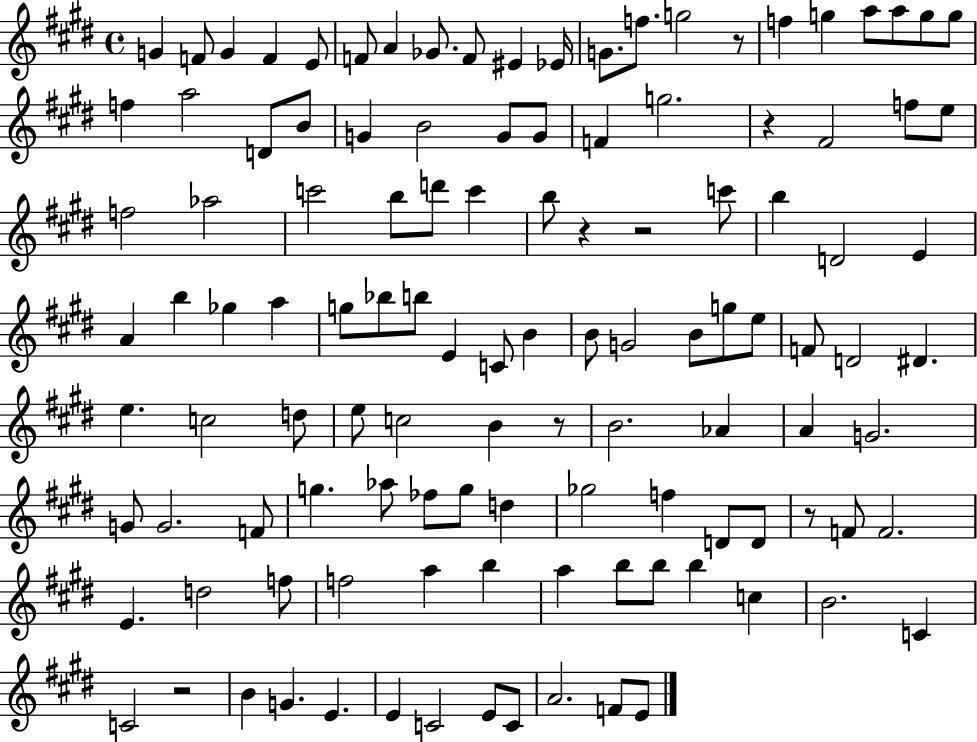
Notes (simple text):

G4/q F4/e G4/q F4/q E4/e F4/e A4/q Gb4/e. F4/e E#4/q Eb4/s G4/e. F5/e. G5/h R/e F5/q G5/q A5/e A5/e G5/e G5/e F5/q A5/h D4/e B4/e G4/q B4/h G4/e G4/e F4/q G5/h. R/q F#4/h F5/e E5/e F5/h Ab5/h C6/h B5/e D6/e C6/q B5/e R/q R/h C6/e B5/q D4/h E4/q A4/q B5/q Gb5/q A5/q G5/e Bb5/e B5/e E4/q C4/e B4/q B4/e G4/h B4/e G5/e E5/e F4/e D4/h D#4/q. E5/q. C5/h D5/e E5/e C5/h B4/q R/e B4/h. Ab4/q A4/q G4/h. G4/e G4/h. F4/e G5/q. Ab5/e Fb5/e G5/e D5/q Gb5/h F5/q D4/e D4/e R/e F4/e F4/h. E4/q. D5/h F5/e F5/h A5/q B5/q A5/q B5/e B5/e B5/q C5/q B4/h. C4/q C4/h R/h B4/q G4/q. E4/q. E4/q C4/h E4/e C4/e A4/h. F4/e E4/e